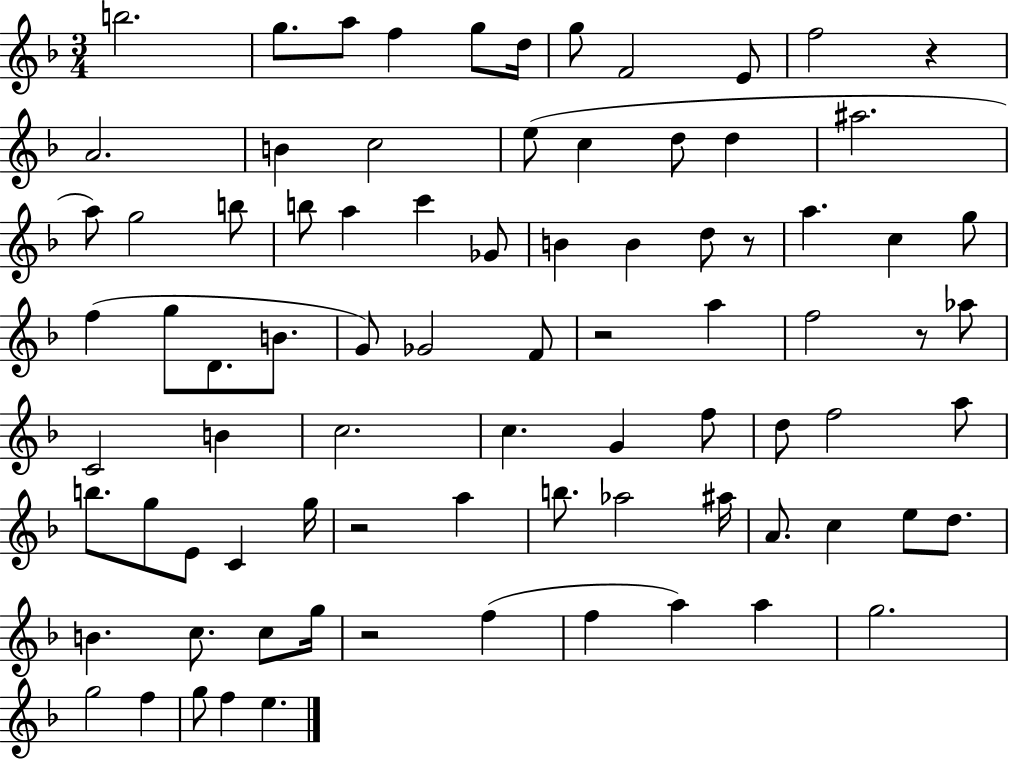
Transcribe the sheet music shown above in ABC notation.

X:1
T:
M:3/4
L:1/8
K:F
=b6 | g3/2 a f2 g d/2 | g F4 E | f4 z2 |
A6 | =B2 c4 | (e c2 d d2 | ^a6 |
a) g4 =b | =b a2 c'2 _G | =B2 =B2 d z | a3 c2 g |
(f2 g D3/2 =B3/2 | G) _G4 F | z4 a2 | f4 z _a |
C4 =B2 | c6 | c3 G2 f | d f4 a |
=b3/2 g E C2 g/2 | z4 a2 | =b3/2 _a4 ^a/2 | A3/2 c2 e d3/2 |
=B3 c3/2 c g/2 | z4 (f2 | f2 a2) a2 | g6 |
g4 f2 | g f2 e3 |]